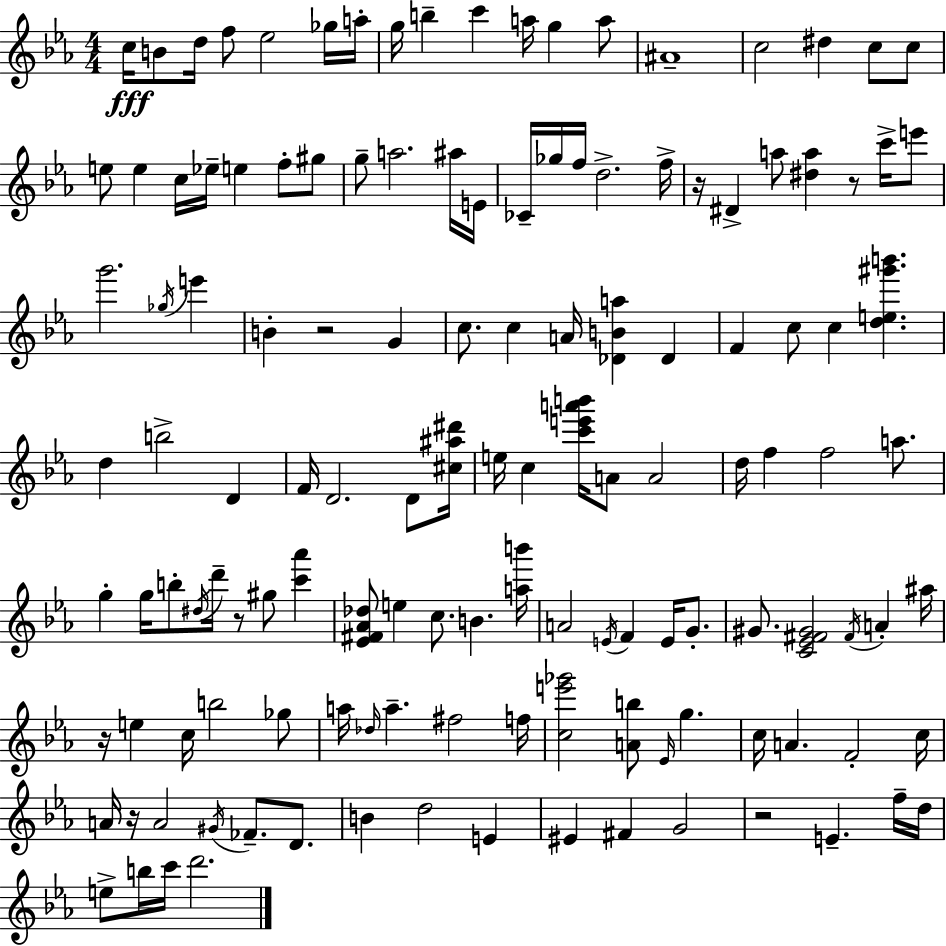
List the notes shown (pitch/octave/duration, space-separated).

C5/s B4/e D5/s F5/e Eb5/h Gb5/s A5/s G5/s B5/q C6/q A5/s G5/q A5/e A#4/w C5/h D#5/q C5/e C5/e E5/e E5/q C5/s Eb5/s E5/q F5/e G#5/e G5/e A5/h. A#5/s E4/s Cb4/s Gb5/s F5/s D5/h. F5/s R/s D#4/q A5/e [D#5,A5]/q R/e C6/s E6/e G6/h. {Gb5/s} E6/q B4/q R/h G4/q C5/e. C5/q A4/s [Db4,B4,A5]/q Db4/q F4/q C5/e C5/q [D5,E5,G#6,B6]/q. D5/q B5/h D4/q F4/s D4/h. D4/e [C#5,A#5,D#6]/s E5/s C5/q [C6,E6,A6,B6]/s A4/e A4/h D5/s F5/q F5/h A5/e. G5/q G5/s B5/e {D#5/s} D6/s R/e G#5/e [C6,Ab6]/q [Eb4,F#4,Ab4,Db5]/e E5/q C5/e. B4/q. [A5,B6]/s A4/h {E4/s} F4/q E4/s G4/e. G#4/e. [C4,Eb4,F#4,G#4]/h {F#4/s} A4/q A#5/s R/s E5/q C5/s B5/h Gb5/e A5/s {Db5/s} A5/q. F#5/h F5/s [C5,E6,Gb6]/h [A4,B5]/e {Eb4/s} G5/q. C5/s A4/q. F4/h C5/s A4/s R/s A4/h {G#4/s} Fb4/e. D4/e. B4/q D5/h E4/q E#4/q F#4/q G4/h R/h E4/q. F5/s D5/s E5/e B5/s C6/s D6/h.